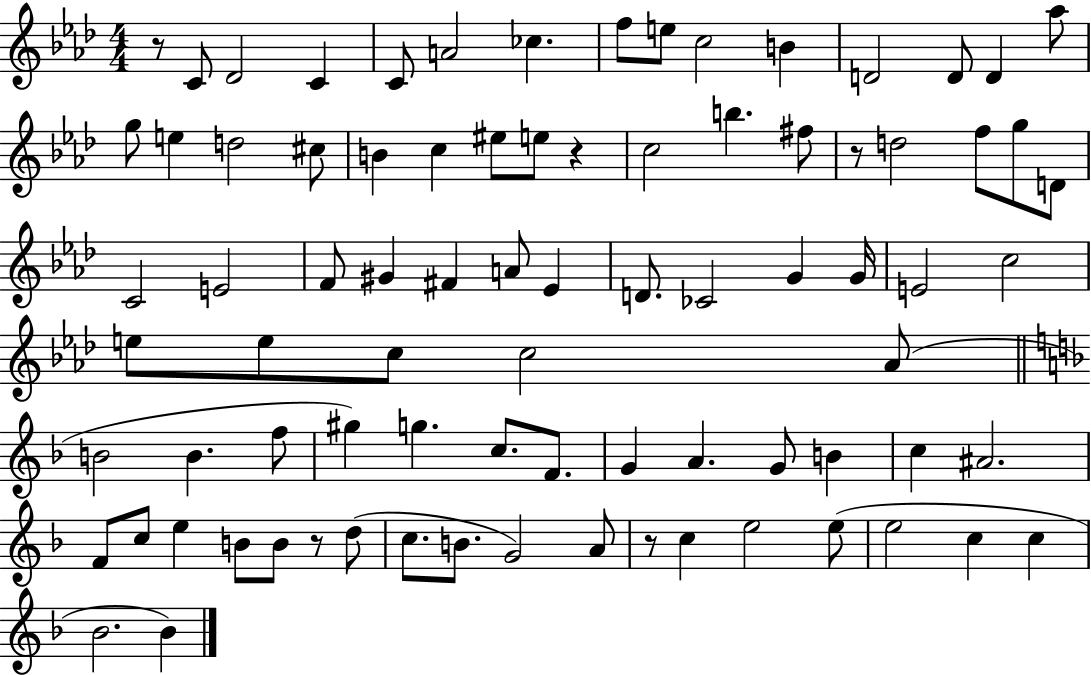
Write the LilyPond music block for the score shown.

{
  \clef treble
  \numericTimeSignature
  \time 4/4
  \key aes \major
  r8 c'8 des'2 c'4 | c'8 a'2 ces''4. | f''8 e''8 c''2 b'4 | d'2 d'8 d'4 aes''8 | \break g''8 e''4 d''2 cis''8 | b'4 c''4 eis''8 e''8 r4 | c''2 b''4. fis''8 | r8 d''2 f''8 g''8 d'8 | \break c'2 e'2 | f'8 gis'4 fis'4 a'8 ees'4 | d'8. ces'2 g'4 g'16 | e'2 c''2 | \break e''8 e''8 c''8 c''2 aes'8( | \bar "||" \break \key f \major b'2 b'4. f''8 | gis''4) g''4. c''8. f'8. | g'4 a'4. g'8 b'4 | c''4 ais'2. | \break f'8 c''8 e''4 b'8 b'8 r8 d''8( | c''8. b'8. g'2) a'8 | r8 c''4 e''2 e''8( | e''2 c''4 c''4 | \break bes'2. bes'4) | \bar "|."
}